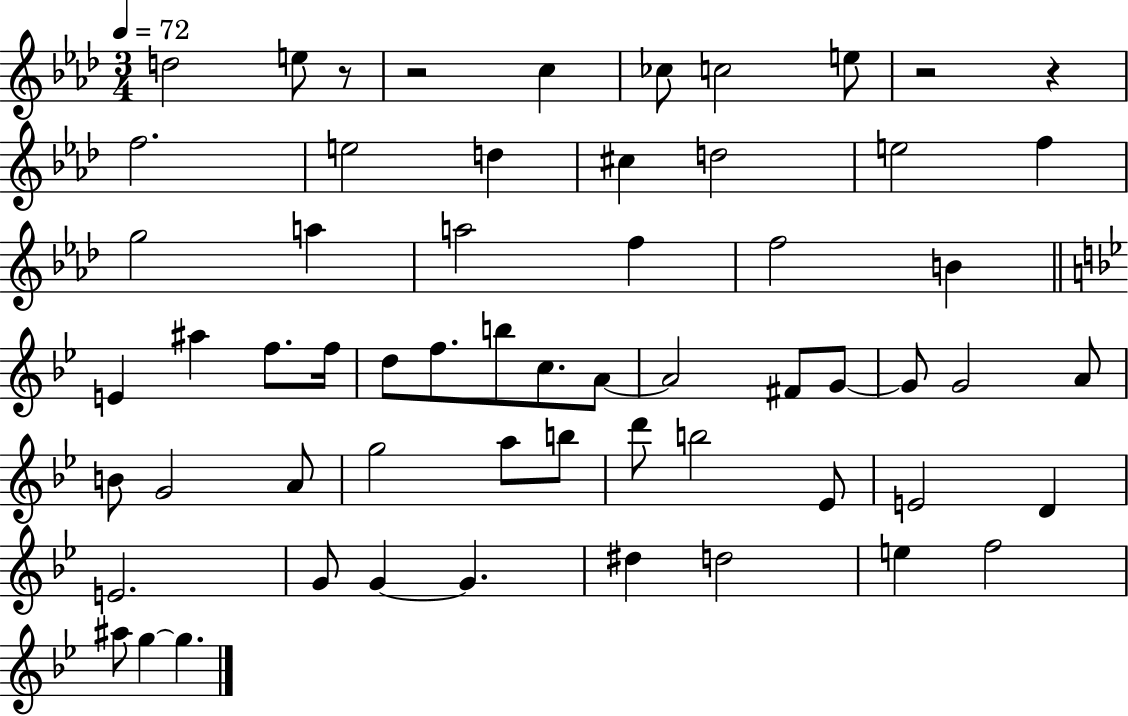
{
  \clef treble
  \numericTimeSignature
  \time 3/4
  \key aes \major
  \tempo 4 = 72
  d''2 e''8 r8 | r2 c''4 | ces''8 c''2 e''8 | r2 r4 | \break f''2. | e''2 d''4 | cis''4 d''2 | e''2 f''4 | \break g''2 a''4 | a''2 f''4 | f''2 b'4 | \bar "||" \break \key bes \major e'4 ais''4 f''8. f''16 | d''8 f''8. b''8 c''8. a'8~ | a'2 fis'8 g'8~ | g'8 g'2 a'8 | \break b'8 g'2 a'8 | g''2 a''8 b''8 | d'''8 b''2 ees'8 | e'2 d'4 | \break e'2. | g'8 g'4~ g'4. | dis''4 d''2 | e''4 f''2 | \break ais''8 g''4~ g''4. | \bar "|."
}